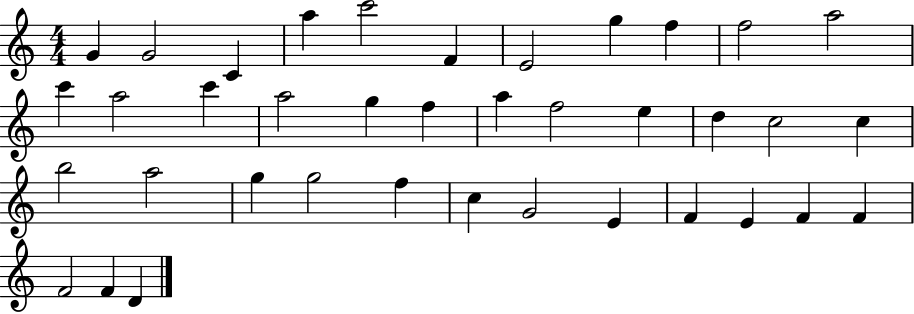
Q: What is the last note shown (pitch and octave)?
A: D4